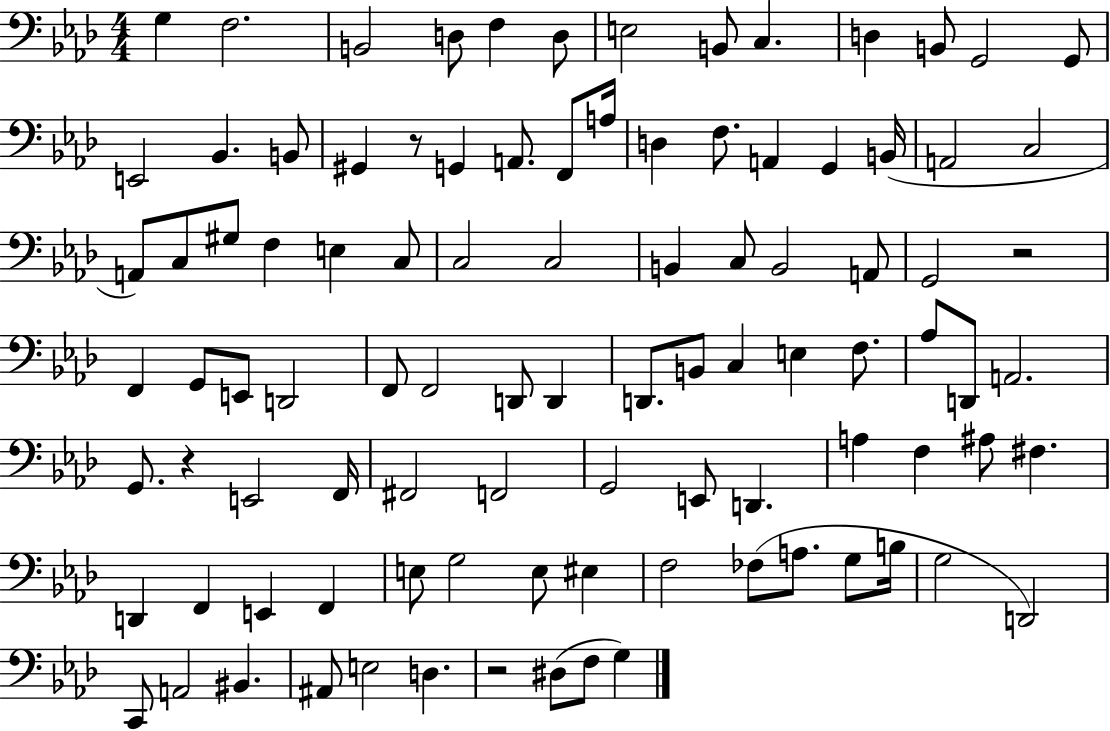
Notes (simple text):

G3/q F3/h. B2/h D3/e F3/q D3/e E3/h B2/e C3/q. D3/q B2/e G2/h G2/e E2/h Bb2/q. B2/e G#2/q R/e G2/q A2/e. F2/e A3/s D3/q F3/e. A2/q G2/q B2/s A2/h C3/h A2/e C3/e G#3/e F3/q E3/q C3/e C3/h C3/h B2/q C3/e B2/h A2/e G2/h R/h F2/q G2/e E2/e D2/h F2/e F2/h D2/e D2/q D2/e. B2/e C3/q E3/q F3/e. Ab3/e D2/e A2/h. G2/e. R/q E2/h F2/s F#2/h F2/h G2/h E2/e D2/q. A3/q F3/q A#3/e F#3/q. D2/q F2/q E2/q F2/q E3/e G3/h E3/e E#3/q F3/h Fb3/e A3/e. G3/e B3/s G3/h D2/h C2/e A2/h B#2/q. A#2/e E3/h D3/q. R/h D#3/e F3/e G3/q